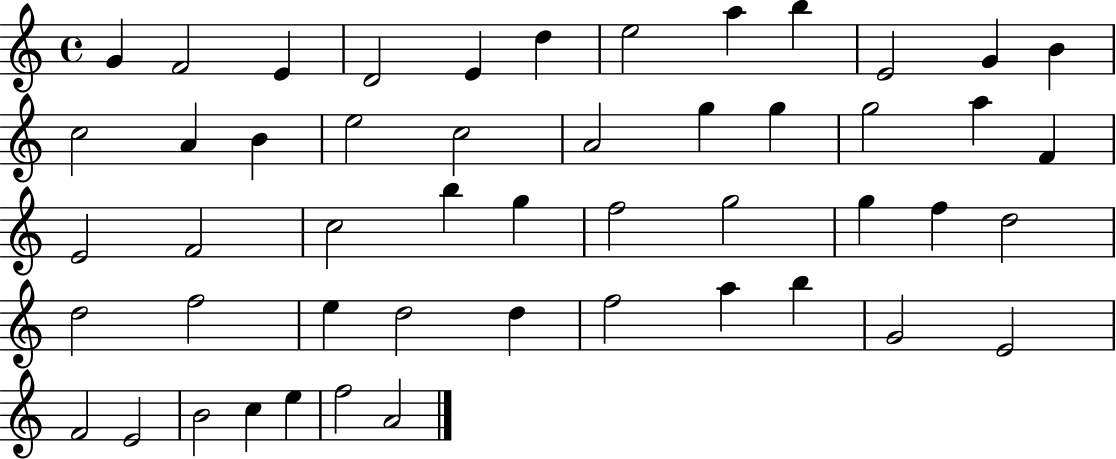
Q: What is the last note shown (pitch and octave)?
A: A4